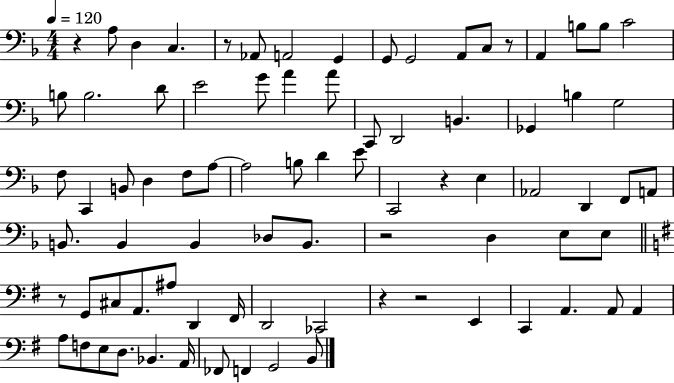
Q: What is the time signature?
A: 4/4